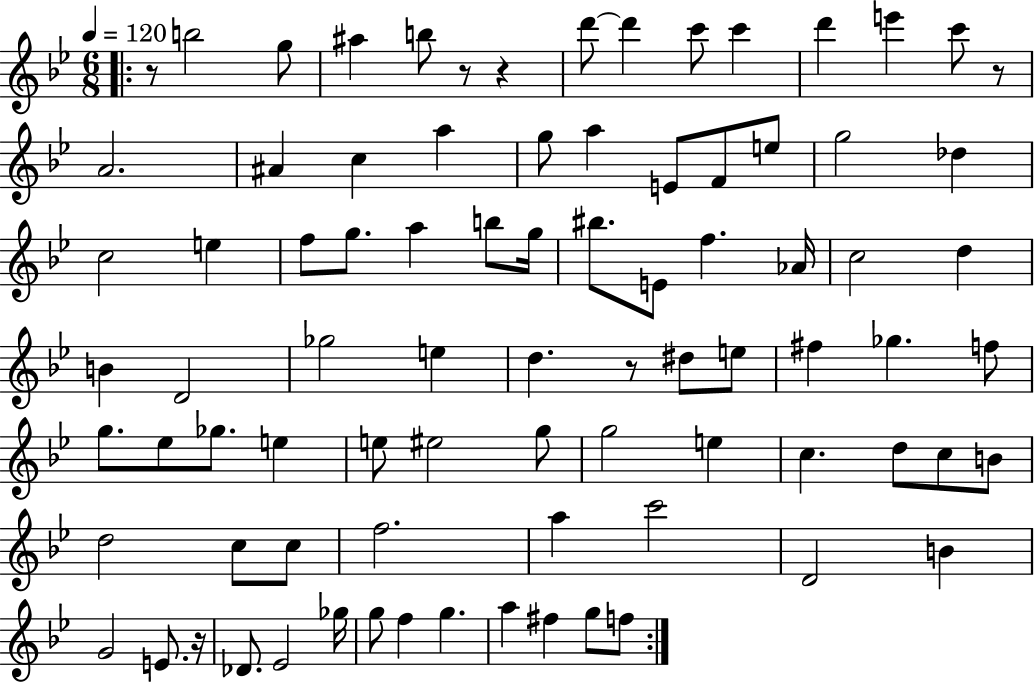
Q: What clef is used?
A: treble